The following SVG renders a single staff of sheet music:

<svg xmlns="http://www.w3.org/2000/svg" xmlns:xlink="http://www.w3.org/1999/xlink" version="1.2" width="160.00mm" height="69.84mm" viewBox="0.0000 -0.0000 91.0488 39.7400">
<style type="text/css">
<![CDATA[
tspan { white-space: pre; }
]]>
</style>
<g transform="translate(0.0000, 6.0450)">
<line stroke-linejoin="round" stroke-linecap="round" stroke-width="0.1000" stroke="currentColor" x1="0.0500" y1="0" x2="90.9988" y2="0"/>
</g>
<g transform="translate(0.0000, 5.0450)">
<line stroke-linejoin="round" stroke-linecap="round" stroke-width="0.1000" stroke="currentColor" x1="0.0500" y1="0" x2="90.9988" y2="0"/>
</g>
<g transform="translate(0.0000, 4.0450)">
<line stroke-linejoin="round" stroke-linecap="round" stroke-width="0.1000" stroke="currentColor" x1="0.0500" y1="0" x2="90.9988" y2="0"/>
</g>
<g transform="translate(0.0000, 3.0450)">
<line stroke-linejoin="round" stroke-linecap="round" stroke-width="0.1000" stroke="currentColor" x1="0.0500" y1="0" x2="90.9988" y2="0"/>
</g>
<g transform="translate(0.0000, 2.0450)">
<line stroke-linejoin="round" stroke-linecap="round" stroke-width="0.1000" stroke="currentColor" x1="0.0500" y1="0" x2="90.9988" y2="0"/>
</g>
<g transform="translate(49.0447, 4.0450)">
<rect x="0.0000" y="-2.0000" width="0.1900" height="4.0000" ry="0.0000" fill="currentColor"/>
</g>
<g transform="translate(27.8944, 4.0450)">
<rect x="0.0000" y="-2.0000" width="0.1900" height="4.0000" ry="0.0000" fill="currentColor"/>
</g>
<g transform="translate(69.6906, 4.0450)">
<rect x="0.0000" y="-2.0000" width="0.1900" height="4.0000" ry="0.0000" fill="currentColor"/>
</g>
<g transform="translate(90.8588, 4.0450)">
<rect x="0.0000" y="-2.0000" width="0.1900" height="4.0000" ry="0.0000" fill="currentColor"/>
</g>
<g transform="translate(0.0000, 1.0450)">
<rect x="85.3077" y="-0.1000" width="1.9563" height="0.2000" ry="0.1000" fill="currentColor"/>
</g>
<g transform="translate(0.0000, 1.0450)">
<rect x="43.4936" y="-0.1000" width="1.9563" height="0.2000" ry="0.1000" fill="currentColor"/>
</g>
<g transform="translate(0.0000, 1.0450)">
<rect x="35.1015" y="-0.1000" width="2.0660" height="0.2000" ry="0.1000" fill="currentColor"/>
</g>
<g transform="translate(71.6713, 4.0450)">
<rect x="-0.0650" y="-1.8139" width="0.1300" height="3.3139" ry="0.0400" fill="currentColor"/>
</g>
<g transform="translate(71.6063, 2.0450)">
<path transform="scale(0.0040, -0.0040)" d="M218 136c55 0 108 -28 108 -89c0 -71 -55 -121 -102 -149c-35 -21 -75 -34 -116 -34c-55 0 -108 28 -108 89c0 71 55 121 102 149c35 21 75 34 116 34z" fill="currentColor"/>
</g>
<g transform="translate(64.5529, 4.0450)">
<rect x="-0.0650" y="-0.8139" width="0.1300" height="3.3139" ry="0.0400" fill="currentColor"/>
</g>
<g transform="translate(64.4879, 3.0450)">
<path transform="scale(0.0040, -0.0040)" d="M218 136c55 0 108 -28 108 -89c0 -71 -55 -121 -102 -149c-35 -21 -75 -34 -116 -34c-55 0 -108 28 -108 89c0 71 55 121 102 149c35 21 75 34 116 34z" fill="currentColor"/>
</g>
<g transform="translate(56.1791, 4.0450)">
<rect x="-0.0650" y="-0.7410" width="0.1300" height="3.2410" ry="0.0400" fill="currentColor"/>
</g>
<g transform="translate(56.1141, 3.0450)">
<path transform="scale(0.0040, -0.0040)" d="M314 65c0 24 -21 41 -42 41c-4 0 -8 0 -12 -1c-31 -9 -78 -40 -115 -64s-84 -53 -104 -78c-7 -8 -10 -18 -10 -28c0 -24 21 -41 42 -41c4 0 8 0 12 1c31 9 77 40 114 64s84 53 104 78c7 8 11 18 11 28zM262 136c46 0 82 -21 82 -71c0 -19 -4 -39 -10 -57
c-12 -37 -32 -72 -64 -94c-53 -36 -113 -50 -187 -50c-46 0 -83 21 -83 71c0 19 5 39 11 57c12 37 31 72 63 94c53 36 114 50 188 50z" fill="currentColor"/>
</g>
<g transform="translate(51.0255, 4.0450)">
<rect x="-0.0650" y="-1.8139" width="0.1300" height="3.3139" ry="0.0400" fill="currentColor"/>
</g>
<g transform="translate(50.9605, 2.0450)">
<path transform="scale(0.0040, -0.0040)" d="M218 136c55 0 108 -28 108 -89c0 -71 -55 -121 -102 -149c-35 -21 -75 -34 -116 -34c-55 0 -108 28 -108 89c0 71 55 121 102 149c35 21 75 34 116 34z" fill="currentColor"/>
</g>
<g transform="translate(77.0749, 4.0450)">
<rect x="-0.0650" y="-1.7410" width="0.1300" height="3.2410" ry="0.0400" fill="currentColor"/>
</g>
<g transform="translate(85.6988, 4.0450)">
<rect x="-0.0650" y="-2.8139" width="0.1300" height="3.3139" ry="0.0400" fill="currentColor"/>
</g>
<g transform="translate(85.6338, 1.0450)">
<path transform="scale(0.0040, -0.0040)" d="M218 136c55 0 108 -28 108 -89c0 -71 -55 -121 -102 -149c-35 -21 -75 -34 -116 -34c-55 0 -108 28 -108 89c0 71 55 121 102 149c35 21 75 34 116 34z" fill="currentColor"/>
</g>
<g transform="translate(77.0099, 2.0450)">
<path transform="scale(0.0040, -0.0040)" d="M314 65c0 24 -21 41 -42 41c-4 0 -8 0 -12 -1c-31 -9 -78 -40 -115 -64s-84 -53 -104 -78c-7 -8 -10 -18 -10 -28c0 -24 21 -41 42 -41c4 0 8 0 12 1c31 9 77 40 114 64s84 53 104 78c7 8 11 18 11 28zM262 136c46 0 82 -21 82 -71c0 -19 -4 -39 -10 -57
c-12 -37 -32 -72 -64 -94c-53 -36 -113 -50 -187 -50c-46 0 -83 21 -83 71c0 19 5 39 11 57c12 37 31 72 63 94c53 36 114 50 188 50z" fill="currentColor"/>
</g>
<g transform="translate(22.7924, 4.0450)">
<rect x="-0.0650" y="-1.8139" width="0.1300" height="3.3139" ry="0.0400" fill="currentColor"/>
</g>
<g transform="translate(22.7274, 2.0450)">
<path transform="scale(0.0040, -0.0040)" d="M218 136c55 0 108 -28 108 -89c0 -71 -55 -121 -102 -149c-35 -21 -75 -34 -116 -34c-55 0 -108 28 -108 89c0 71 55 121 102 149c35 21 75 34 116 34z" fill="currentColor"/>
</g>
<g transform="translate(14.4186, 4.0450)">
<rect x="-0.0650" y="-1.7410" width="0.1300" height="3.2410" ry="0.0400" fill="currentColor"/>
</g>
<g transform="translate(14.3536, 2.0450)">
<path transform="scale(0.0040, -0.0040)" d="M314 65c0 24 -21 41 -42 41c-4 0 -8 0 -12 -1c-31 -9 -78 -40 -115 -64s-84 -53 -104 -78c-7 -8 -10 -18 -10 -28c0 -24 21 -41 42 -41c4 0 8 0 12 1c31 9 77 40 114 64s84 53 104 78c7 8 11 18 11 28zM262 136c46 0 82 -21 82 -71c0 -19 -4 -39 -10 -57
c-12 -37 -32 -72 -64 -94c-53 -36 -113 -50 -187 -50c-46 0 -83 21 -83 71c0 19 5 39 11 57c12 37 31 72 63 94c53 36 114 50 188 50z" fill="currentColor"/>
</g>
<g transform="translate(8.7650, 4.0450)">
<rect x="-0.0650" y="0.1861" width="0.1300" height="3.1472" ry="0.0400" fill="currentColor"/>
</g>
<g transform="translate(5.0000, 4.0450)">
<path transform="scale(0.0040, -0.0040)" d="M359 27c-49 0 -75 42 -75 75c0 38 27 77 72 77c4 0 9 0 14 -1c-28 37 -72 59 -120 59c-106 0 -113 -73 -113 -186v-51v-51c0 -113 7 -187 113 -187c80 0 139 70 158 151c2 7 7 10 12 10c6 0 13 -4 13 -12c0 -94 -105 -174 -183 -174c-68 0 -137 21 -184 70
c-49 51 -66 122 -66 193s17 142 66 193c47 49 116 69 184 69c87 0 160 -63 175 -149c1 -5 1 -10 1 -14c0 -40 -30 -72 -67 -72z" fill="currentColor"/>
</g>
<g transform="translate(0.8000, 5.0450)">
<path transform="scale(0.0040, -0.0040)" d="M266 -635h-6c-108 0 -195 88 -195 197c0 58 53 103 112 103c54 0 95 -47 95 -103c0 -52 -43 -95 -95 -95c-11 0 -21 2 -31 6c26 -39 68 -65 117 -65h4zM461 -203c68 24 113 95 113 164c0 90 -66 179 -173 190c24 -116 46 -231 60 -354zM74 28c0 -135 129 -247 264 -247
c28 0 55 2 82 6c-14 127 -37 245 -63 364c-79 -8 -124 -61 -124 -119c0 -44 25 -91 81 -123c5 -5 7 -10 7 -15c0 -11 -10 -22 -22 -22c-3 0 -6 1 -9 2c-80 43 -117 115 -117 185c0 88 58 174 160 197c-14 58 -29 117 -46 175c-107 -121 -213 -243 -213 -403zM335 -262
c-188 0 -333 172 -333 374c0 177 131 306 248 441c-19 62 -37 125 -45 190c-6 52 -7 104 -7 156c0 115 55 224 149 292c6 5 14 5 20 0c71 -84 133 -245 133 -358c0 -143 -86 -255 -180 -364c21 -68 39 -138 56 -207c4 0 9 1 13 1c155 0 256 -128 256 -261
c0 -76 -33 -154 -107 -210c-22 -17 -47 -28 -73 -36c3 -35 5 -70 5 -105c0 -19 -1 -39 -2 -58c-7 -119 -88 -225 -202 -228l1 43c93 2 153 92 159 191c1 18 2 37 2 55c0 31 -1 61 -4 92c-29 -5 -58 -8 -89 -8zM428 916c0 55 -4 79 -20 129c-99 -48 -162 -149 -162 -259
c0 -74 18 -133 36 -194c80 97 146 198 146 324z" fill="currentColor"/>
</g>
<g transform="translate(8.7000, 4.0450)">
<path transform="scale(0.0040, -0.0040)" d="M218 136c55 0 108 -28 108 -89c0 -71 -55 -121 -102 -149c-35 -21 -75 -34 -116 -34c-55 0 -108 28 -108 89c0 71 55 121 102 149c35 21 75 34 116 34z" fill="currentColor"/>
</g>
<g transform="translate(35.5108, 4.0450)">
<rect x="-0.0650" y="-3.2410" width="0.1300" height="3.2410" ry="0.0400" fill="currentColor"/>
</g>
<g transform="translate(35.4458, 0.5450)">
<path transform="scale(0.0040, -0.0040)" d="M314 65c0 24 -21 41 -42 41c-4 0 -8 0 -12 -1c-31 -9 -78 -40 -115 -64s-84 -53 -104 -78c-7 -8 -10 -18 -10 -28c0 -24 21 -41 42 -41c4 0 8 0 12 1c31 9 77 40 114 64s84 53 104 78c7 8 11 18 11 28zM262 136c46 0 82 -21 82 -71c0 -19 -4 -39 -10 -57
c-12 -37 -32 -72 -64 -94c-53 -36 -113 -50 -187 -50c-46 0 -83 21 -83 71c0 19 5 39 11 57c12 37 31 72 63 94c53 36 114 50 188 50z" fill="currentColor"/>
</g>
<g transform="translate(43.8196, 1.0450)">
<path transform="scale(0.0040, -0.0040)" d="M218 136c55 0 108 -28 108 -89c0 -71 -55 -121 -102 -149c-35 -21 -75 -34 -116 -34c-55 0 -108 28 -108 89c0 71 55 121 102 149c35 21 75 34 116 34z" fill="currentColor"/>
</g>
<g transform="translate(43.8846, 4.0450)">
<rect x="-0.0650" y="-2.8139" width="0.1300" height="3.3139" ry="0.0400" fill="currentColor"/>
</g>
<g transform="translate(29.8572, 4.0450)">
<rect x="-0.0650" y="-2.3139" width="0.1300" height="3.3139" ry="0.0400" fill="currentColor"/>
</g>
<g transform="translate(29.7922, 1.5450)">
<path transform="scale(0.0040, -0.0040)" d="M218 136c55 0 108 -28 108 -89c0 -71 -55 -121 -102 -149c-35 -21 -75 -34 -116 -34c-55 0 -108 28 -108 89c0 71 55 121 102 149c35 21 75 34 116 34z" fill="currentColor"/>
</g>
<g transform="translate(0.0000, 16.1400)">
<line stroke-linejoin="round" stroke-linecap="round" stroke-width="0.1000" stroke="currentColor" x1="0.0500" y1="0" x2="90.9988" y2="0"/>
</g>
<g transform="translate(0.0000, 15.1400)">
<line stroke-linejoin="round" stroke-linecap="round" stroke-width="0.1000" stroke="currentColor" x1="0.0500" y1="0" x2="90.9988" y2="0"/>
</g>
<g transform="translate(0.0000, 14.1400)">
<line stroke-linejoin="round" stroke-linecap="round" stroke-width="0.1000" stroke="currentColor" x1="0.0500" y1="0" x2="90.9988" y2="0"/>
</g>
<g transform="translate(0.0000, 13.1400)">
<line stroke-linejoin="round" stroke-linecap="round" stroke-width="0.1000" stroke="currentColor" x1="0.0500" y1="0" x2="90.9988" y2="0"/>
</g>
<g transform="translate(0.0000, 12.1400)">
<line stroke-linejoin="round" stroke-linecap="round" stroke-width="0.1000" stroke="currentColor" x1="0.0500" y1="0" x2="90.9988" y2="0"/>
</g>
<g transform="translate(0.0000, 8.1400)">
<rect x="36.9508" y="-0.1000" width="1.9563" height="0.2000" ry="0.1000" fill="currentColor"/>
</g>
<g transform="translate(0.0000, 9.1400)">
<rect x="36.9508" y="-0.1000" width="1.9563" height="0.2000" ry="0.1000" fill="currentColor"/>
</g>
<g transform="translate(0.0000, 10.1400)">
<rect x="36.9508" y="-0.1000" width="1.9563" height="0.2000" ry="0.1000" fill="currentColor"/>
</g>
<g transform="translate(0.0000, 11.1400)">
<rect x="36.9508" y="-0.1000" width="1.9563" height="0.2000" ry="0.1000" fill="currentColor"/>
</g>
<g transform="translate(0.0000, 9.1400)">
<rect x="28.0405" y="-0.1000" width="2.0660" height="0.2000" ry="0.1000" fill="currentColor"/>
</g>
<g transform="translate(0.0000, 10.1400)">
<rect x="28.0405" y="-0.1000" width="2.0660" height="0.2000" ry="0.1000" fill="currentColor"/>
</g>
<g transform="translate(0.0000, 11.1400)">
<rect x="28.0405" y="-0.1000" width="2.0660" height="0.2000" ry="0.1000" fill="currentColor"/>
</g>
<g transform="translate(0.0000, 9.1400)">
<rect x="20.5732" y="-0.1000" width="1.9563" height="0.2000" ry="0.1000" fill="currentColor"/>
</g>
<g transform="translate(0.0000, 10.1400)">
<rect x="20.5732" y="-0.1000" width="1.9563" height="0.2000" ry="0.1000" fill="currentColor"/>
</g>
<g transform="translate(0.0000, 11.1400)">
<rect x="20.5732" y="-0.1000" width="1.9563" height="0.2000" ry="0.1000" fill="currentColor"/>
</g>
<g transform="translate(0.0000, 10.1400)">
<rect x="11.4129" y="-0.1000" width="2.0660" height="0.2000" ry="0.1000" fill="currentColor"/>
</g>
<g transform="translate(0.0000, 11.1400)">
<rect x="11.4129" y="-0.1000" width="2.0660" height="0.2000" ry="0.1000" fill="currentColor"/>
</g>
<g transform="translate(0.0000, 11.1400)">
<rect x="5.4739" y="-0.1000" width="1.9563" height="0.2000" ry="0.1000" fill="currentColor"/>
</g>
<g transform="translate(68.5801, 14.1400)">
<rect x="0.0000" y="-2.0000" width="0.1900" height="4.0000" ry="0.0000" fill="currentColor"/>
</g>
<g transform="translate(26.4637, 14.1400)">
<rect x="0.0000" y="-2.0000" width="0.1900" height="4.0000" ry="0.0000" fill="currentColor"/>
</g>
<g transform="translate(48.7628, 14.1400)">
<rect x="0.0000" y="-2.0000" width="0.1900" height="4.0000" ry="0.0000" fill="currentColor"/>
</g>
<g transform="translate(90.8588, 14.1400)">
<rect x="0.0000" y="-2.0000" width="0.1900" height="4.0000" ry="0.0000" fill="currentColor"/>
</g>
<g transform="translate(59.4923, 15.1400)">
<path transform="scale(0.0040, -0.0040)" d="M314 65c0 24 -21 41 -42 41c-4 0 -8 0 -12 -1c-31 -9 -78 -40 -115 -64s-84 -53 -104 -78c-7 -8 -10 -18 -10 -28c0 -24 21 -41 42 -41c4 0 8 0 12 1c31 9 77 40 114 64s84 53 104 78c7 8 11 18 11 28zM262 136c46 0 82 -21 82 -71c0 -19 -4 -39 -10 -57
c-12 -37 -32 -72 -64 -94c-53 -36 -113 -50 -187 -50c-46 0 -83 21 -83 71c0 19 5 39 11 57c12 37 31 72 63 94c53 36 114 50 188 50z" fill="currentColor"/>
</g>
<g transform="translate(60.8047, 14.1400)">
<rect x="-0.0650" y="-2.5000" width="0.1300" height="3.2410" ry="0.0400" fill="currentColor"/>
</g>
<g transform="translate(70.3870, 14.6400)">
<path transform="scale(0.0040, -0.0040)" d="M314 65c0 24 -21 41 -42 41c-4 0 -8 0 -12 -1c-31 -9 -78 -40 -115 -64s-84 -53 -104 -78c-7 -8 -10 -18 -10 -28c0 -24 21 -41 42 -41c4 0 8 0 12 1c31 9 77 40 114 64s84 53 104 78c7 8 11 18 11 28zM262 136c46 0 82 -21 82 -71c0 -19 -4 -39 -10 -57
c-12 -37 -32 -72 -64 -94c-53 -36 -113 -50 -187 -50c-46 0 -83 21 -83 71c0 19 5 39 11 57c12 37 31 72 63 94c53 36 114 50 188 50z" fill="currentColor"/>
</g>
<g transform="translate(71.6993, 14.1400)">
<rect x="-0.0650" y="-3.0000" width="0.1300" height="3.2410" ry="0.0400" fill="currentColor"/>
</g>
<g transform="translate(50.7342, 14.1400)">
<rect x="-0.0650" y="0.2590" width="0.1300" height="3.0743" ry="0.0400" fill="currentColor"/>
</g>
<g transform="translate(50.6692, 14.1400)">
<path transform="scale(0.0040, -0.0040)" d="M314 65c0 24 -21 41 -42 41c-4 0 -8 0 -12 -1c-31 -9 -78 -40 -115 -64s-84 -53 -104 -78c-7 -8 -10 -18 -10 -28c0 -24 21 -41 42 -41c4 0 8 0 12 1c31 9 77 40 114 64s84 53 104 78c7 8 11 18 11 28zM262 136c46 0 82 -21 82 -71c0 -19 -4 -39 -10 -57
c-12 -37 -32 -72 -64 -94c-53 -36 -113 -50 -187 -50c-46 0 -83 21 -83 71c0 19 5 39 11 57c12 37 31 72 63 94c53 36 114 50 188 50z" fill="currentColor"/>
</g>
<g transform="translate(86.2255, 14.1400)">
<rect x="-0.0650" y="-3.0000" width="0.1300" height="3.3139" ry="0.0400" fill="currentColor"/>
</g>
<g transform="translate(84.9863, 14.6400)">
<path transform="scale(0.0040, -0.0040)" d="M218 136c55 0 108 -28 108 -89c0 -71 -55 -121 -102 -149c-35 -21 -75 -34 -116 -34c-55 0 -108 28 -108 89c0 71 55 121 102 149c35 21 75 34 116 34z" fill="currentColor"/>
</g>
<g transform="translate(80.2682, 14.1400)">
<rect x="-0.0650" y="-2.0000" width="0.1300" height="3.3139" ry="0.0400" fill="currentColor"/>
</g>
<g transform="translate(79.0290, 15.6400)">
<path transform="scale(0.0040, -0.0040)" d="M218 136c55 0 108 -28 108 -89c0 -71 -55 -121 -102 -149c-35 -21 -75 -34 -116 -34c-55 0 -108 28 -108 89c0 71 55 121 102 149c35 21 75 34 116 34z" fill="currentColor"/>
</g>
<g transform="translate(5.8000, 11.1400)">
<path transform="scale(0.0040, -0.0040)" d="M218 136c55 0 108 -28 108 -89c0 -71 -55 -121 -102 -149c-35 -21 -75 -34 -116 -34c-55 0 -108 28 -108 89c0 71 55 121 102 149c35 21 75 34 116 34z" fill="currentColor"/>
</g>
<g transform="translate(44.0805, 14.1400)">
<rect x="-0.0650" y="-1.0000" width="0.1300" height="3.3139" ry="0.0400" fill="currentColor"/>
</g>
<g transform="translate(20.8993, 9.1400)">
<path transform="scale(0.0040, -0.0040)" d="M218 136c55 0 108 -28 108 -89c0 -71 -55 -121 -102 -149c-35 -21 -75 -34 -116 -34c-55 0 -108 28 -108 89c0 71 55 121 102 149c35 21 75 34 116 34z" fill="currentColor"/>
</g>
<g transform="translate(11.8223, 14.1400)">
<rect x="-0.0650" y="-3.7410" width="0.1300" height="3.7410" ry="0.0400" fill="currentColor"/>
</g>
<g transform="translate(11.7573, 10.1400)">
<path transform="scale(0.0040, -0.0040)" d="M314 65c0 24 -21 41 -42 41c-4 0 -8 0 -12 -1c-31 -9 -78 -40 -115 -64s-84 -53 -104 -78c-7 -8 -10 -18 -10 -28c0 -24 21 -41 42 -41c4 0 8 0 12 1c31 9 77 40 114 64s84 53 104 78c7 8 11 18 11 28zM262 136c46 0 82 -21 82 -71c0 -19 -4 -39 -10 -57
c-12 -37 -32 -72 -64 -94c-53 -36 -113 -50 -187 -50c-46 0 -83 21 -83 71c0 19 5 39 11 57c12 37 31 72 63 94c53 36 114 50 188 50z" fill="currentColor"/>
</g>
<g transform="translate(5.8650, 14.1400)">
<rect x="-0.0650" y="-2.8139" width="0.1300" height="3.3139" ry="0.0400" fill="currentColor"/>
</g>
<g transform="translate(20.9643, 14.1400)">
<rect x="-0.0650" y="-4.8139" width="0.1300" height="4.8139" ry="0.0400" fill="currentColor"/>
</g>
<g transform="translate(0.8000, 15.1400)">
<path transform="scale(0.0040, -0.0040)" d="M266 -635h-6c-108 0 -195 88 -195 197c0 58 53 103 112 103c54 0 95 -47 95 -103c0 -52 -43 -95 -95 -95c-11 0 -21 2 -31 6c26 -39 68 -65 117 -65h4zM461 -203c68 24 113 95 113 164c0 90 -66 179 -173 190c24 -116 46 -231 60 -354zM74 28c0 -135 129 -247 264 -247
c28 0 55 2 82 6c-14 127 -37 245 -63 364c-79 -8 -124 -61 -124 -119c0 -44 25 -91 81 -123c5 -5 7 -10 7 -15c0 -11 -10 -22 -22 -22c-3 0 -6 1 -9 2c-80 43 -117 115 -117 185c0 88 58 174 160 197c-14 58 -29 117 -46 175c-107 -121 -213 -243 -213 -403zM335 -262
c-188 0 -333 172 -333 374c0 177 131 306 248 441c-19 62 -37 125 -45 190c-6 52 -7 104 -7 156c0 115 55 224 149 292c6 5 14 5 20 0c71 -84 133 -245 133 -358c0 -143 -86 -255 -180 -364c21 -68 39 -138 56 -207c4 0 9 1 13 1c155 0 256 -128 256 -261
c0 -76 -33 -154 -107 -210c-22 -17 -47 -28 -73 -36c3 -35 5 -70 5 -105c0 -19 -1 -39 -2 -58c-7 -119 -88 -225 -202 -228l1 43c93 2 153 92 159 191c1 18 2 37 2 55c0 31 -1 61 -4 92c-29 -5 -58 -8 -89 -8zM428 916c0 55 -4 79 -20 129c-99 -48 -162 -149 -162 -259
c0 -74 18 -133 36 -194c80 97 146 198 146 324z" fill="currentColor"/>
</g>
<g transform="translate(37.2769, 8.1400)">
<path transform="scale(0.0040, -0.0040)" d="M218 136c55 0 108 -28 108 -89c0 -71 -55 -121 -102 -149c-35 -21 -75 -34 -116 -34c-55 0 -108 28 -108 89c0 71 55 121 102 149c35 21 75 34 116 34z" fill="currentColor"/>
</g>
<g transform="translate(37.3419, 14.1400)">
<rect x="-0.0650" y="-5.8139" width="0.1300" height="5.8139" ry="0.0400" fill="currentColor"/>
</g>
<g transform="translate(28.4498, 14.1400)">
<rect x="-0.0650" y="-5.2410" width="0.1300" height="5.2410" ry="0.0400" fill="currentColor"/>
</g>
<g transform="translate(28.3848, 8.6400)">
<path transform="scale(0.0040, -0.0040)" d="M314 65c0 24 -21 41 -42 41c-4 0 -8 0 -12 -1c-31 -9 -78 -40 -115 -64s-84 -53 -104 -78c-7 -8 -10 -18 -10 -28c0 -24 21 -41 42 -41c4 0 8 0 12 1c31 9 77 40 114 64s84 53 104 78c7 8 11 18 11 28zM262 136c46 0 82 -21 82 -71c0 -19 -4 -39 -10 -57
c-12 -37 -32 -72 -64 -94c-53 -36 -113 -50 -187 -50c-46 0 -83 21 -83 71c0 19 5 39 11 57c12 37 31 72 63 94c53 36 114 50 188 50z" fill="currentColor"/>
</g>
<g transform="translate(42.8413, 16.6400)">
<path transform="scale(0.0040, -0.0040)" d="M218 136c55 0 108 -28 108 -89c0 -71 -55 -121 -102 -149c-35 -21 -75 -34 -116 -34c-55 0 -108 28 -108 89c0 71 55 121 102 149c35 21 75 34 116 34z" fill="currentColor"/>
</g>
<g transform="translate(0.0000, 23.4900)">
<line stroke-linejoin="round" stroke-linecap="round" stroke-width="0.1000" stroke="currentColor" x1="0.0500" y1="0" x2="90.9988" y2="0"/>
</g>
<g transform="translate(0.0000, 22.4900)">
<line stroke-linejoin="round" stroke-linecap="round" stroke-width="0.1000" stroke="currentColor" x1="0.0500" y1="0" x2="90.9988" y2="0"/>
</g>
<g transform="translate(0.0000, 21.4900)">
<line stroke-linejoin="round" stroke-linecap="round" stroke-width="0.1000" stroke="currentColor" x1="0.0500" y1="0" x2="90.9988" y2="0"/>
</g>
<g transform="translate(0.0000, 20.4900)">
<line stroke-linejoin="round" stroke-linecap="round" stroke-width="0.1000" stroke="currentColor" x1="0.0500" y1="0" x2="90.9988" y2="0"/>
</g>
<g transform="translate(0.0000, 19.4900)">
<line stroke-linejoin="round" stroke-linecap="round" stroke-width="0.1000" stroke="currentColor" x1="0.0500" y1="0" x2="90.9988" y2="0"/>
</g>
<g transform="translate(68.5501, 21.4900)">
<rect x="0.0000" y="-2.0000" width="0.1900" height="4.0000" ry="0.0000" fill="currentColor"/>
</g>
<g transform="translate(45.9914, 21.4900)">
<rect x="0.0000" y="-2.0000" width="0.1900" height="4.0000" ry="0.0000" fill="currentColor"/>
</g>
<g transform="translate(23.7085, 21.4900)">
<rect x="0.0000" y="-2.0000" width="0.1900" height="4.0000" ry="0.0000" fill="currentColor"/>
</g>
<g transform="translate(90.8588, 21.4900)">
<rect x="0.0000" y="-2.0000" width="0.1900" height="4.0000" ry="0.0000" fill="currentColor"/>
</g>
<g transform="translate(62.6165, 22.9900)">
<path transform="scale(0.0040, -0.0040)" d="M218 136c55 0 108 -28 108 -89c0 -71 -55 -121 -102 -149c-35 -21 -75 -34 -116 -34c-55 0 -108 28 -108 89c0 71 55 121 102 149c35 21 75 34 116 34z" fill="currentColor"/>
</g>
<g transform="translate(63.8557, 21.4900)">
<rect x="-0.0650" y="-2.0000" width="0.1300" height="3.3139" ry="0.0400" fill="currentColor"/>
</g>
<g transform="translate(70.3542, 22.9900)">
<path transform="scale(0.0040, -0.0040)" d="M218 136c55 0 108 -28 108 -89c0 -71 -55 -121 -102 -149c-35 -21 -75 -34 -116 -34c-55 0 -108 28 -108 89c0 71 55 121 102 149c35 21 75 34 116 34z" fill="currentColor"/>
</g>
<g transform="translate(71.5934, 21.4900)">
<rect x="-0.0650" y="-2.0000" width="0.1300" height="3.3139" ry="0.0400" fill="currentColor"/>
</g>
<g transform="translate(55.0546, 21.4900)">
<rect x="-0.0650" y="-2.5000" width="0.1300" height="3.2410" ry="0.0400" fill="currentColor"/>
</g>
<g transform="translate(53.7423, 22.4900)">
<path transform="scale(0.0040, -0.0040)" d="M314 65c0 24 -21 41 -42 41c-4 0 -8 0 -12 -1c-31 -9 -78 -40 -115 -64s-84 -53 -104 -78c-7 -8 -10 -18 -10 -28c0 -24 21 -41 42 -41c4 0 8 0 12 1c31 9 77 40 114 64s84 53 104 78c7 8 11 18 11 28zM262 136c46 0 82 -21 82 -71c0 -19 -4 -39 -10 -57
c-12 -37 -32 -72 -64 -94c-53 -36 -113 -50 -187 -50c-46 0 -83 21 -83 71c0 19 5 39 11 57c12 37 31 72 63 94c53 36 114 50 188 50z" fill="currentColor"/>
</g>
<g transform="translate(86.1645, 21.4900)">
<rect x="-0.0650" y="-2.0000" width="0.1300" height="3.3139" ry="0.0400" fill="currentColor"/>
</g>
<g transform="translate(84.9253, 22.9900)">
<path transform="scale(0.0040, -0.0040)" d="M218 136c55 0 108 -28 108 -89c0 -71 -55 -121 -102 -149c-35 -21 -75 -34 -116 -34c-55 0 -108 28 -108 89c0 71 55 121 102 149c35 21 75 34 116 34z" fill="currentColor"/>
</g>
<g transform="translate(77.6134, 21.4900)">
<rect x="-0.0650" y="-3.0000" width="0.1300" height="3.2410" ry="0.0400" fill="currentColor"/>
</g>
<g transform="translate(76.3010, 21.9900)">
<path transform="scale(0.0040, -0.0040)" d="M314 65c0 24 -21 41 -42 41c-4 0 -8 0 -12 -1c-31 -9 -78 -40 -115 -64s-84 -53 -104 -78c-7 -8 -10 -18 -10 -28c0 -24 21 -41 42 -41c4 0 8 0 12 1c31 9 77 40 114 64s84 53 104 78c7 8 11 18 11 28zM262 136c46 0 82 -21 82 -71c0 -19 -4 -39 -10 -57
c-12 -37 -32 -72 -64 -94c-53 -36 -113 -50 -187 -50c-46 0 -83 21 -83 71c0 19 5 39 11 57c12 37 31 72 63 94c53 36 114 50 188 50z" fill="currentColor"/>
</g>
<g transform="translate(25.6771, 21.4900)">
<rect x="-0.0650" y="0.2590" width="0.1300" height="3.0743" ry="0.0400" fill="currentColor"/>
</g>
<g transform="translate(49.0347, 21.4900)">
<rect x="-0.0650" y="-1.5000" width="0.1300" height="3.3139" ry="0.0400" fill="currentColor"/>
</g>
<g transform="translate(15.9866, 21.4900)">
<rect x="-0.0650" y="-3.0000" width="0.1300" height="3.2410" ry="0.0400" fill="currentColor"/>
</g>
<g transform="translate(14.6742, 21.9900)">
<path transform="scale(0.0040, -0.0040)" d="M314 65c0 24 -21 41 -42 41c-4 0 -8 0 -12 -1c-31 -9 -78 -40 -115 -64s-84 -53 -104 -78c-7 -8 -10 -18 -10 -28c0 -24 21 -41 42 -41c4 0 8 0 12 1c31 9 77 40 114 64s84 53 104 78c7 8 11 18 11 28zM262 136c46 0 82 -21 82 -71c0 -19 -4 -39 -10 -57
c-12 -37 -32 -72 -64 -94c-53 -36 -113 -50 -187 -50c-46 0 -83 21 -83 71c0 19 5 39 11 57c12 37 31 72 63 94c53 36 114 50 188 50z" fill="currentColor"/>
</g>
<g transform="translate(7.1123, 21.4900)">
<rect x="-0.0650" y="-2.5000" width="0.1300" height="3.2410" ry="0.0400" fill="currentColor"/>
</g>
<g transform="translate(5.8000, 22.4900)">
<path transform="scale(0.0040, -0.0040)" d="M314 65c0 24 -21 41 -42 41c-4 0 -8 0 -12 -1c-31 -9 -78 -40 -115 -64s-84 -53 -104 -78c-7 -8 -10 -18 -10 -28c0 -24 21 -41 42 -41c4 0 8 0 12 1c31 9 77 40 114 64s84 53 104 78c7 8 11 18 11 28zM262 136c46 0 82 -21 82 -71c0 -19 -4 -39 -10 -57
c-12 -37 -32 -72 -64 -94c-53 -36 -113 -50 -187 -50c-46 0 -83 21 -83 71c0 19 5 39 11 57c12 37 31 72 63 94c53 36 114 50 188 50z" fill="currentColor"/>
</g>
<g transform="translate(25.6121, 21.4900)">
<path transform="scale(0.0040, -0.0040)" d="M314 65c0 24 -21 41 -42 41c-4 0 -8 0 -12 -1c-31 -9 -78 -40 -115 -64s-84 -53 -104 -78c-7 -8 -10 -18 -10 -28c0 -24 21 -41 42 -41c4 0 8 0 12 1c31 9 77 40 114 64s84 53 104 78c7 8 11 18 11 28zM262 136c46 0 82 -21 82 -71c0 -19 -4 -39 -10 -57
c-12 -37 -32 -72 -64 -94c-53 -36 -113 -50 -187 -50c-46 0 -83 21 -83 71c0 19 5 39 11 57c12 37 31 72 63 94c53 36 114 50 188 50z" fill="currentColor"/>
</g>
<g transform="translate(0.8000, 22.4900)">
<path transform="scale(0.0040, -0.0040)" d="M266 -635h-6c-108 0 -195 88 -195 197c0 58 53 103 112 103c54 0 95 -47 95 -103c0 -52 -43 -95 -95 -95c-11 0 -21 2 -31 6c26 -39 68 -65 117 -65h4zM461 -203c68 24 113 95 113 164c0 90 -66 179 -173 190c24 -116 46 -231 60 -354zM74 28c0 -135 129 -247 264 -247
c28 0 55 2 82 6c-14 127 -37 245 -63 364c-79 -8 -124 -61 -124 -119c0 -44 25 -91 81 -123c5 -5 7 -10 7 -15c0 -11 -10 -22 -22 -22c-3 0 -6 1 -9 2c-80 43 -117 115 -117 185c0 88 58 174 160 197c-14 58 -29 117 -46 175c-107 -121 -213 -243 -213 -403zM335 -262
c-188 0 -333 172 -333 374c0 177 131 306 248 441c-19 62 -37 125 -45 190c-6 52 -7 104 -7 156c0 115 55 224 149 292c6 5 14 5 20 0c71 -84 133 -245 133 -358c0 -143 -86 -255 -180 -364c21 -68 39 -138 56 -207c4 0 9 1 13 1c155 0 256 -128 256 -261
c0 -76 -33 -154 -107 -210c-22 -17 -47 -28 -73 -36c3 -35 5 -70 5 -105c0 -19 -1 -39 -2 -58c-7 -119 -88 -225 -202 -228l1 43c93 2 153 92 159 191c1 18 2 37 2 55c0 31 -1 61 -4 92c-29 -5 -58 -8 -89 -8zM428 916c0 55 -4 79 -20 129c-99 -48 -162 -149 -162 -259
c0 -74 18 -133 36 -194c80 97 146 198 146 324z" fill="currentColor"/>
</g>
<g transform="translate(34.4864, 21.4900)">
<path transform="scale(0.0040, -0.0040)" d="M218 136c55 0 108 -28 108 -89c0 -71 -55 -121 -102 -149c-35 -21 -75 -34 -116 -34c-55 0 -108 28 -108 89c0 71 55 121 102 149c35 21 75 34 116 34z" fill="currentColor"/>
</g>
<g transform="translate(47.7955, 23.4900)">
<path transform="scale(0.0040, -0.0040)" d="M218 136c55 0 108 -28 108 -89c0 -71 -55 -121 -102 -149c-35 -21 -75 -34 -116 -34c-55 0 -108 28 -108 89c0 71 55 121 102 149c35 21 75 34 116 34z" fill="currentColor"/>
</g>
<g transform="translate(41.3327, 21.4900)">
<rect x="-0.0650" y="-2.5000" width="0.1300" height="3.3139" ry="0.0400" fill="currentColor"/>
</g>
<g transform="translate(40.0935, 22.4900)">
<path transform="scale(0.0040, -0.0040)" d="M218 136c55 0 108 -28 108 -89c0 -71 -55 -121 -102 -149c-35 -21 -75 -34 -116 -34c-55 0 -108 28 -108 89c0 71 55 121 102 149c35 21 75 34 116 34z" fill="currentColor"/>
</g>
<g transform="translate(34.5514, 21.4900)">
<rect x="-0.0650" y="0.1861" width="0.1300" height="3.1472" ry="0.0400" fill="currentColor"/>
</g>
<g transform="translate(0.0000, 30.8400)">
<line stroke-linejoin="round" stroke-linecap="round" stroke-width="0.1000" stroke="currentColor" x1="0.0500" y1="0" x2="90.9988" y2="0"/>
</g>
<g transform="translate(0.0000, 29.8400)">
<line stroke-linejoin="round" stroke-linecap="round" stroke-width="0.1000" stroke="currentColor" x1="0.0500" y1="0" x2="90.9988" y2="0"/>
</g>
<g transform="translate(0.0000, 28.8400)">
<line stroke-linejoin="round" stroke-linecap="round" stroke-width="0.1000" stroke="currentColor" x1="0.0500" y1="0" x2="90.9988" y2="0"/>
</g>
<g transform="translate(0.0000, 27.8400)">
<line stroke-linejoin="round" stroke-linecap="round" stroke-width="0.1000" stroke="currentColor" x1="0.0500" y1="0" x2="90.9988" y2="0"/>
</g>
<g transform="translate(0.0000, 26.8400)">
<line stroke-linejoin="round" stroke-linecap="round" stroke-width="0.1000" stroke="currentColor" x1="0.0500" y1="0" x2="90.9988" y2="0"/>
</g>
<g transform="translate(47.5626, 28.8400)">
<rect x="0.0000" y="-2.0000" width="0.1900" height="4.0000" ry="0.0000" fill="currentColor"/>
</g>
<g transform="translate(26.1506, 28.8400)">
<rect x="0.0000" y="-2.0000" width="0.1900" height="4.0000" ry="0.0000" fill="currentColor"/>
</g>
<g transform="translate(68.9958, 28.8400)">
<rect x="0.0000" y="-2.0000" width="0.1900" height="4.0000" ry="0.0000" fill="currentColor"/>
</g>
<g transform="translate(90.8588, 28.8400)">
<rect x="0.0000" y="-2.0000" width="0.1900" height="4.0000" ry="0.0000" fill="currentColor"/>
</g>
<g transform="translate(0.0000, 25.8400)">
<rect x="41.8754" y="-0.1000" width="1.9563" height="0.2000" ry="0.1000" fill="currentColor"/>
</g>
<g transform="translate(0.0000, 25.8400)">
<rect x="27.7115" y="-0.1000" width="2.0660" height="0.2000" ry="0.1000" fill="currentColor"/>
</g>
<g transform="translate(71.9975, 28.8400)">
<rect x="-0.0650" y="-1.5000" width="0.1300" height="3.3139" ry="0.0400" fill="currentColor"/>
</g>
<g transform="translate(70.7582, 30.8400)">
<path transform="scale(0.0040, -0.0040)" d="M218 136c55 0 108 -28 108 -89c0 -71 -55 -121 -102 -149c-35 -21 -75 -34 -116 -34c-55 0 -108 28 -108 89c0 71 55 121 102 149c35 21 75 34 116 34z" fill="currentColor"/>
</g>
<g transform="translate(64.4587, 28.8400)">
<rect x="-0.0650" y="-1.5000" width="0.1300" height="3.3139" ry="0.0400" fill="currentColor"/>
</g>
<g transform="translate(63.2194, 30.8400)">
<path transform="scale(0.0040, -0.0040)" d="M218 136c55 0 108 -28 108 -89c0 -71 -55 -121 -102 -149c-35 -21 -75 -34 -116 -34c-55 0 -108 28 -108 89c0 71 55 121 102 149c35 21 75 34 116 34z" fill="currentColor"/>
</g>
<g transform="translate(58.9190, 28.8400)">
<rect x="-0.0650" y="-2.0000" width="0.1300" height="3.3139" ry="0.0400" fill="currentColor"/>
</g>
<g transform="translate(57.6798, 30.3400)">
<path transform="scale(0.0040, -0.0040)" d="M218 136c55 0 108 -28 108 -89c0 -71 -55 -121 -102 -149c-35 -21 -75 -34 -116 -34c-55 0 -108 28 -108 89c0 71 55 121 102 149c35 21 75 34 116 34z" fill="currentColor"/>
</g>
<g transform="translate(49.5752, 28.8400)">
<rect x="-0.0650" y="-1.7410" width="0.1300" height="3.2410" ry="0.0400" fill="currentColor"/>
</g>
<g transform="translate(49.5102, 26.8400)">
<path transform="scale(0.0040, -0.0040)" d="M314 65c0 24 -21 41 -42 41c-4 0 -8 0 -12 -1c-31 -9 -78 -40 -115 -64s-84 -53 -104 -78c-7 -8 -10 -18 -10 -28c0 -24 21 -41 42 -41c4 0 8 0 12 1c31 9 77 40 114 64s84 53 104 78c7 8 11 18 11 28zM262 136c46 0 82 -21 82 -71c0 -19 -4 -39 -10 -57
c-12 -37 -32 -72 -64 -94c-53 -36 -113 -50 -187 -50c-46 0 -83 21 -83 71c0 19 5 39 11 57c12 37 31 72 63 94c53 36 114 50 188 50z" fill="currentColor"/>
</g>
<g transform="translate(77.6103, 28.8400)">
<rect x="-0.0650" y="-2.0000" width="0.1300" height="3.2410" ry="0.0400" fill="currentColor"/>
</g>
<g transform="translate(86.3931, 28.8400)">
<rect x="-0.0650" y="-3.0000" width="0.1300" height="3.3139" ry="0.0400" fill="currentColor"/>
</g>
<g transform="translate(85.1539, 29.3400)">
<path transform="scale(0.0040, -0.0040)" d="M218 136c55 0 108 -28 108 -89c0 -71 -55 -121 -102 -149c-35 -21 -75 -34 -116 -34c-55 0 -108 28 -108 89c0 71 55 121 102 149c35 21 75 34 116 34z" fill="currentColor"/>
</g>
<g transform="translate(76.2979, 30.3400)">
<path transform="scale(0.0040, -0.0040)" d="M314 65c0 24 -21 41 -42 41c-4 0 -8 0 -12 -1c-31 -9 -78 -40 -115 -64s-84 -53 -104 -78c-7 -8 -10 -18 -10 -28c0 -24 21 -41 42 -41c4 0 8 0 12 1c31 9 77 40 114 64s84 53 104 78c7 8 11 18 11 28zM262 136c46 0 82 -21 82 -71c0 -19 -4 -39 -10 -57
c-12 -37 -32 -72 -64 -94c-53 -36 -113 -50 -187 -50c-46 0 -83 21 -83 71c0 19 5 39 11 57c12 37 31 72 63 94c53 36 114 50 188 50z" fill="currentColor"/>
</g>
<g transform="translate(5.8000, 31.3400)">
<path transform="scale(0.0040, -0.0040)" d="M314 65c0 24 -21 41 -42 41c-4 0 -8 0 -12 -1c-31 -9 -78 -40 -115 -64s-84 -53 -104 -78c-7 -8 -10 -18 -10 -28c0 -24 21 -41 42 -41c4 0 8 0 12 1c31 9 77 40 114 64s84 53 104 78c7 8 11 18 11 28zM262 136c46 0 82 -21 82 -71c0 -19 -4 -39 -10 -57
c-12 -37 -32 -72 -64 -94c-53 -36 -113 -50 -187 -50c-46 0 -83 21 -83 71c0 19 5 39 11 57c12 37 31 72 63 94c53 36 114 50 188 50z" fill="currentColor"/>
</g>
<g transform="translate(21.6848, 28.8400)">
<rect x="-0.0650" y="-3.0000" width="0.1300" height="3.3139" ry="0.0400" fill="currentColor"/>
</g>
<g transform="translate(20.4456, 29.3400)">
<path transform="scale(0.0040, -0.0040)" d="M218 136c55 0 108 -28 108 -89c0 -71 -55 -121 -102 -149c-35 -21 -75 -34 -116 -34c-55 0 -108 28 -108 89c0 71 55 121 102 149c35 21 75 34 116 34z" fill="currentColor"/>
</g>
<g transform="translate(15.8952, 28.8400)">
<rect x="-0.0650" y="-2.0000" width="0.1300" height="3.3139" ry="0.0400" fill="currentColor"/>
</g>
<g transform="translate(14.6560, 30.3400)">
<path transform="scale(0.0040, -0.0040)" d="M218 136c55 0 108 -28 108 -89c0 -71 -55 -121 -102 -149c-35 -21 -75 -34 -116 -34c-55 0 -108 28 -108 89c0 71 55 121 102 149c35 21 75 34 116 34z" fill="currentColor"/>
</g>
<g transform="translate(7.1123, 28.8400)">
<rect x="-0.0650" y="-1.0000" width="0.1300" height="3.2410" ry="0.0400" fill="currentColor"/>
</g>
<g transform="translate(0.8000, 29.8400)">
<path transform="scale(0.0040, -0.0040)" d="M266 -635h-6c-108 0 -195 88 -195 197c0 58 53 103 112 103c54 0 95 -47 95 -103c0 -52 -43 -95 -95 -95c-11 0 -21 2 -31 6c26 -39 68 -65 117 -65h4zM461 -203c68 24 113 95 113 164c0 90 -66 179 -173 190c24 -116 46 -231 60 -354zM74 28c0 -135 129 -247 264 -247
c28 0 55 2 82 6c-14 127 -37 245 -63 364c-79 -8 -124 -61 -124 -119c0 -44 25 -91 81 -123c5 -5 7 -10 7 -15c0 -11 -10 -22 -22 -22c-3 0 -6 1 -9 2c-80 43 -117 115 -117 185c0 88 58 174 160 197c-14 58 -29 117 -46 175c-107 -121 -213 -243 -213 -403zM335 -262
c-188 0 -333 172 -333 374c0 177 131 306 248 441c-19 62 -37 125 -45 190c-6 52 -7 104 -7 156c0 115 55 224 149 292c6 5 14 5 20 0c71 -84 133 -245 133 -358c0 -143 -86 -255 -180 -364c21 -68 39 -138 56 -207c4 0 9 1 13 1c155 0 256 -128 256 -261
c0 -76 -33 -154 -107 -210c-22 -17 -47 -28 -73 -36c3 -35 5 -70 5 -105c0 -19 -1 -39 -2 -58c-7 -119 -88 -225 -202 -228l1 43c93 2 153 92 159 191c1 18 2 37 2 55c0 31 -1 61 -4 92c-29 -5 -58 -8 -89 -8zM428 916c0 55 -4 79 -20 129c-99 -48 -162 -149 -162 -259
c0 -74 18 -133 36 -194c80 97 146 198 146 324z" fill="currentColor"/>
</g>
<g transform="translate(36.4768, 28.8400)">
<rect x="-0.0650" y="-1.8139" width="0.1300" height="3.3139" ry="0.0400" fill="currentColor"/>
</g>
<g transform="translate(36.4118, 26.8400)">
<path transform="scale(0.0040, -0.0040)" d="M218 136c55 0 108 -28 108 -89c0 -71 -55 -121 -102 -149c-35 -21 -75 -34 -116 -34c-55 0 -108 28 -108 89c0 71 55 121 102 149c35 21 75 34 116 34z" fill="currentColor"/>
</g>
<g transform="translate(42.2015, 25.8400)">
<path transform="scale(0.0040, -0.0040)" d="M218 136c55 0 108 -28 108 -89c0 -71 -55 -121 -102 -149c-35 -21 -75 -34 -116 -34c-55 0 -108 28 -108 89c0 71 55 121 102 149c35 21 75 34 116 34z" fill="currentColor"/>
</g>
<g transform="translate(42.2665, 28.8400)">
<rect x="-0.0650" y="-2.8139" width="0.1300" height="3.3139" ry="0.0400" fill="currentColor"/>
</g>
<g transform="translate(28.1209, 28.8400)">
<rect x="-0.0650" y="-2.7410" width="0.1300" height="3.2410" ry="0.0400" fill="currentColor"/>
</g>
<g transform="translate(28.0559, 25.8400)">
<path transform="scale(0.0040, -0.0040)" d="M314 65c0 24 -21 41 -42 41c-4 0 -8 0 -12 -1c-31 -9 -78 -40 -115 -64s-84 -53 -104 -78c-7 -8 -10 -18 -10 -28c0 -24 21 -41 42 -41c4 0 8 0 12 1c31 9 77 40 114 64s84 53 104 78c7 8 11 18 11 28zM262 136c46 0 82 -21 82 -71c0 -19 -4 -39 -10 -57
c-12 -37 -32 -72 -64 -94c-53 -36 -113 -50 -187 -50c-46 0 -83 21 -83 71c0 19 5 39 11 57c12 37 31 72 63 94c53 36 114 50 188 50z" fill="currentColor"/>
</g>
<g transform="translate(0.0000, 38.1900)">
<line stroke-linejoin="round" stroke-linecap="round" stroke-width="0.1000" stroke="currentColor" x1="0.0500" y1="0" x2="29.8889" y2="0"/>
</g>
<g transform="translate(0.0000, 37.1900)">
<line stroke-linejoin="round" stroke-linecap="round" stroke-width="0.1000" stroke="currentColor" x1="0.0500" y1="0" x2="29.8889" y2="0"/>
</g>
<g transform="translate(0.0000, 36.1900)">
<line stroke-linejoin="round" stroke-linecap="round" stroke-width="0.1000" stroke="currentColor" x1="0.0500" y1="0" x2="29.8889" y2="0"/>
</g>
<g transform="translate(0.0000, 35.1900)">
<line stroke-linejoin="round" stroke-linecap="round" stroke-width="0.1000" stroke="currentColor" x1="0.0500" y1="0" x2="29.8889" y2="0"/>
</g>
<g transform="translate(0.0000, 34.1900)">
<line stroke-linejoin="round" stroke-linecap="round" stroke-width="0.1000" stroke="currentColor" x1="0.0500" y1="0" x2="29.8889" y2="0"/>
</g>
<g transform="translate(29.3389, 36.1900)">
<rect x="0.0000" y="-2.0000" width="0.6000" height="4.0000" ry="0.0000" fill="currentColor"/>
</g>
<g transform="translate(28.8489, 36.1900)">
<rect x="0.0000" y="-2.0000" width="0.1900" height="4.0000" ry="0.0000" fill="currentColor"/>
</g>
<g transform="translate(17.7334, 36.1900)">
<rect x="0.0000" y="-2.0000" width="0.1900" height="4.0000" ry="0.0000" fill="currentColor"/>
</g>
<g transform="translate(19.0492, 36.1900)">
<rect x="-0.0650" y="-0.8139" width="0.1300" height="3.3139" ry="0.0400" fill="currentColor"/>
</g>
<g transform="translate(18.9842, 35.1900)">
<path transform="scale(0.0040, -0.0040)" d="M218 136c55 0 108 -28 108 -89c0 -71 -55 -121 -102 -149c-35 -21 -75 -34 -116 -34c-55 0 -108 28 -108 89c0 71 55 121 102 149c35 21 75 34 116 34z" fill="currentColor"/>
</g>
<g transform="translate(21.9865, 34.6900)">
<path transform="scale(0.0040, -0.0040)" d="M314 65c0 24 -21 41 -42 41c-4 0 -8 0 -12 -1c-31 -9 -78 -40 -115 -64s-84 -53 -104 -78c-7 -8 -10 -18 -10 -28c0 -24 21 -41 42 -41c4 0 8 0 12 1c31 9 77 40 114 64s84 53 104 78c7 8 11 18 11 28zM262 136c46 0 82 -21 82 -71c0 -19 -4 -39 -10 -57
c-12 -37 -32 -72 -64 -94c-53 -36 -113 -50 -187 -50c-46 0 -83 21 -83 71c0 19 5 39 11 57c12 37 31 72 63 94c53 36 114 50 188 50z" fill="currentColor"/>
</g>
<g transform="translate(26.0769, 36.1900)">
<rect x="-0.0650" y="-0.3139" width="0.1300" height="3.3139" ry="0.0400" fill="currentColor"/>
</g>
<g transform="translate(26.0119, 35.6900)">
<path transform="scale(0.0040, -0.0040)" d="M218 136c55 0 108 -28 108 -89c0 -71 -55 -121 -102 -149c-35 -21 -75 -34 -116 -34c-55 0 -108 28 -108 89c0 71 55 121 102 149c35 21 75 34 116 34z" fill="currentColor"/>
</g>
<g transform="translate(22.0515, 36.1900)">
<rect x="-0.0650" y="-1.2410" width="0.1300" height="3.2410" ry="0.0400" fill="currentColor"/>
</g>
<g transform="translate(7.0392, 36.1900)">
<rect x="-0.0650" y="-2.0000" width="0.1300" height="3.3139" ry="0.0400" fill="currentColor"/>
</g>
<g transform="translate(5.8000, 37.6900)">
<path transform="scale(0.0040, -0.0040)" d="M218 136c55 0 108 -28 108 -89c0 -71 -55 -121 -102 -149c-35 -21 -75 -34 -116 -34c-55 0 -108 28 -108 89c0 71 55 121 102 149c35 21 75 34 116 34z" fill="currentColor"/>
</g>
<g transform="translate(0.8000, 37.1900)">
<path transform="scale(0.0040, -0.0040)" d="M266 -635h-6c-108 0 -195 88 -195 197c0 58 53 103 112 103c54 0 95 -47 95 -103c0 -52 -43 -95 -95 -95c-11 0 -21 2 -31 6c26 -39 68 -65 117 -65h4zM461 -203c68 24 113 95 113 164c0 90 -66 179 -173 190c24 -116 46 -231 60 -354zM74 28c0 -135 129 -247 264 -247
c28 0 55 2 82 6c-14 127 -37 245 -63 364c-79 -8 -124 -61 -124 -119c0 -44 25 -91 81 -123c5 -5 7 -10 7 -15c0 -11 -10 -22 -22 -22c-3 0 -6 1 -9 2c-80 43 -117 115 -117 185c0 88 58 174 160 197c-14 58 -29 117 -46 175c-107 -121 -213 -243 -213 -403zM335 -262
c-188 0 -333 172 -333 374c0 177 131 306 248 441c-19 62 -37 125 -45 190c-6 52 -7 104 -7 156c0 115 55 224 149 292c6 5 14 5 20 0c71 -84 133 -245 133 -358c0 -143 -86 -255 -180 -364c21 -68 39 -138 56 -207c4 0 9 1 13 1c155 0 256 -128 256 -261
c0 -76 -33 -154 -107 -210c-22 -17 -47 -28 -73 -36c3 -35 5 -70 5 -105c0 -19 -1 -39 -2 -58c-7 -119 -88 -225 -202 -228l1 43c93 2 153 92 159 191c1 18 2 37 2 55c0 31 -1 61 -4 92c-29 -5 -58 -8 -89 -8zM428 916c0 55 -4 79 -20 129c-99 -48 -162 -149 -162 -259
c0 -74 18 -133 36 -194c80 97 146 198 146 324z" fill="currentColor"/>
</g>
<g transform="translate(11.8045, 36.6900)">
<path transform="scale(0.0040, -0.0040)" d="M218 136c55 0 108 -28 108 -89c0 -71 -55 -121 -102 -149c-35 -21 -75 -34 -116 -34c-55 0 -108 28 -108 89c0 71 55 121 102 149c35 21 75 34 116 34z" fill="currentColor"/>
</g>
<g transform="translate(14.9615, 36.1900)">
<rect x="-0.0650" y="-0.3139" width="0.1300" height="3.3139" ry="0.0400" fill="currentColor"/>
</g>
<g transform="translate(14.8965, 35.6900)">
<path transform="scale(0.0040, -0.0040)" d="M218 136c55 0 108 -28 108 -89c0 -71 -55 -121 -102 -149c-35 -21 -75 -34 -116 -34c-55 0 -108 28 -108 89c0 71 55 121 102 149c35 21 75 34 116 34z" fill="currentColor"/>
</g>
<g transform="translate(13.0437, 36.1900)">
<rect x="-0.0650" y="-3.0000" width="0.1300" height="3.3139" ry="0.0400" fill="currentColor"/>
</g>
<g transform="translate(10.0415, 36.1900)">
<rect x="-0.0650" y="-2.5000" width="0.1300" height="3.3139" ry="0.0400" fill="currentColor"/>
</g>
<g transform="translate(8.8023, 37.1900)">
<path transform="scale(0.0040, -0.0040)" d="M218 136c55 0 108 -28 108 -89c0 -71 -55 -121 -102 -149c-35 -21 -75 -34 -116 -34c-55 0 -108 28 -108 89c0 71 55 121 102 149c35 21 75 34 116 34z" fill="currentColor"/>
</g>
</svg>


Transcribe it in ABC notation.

X:1
T:
M:C
L:1/8
K:C
B2 f4 f2 | g2 b4 a2 | f2 d4 d2 | f2 f4 a2 |
a2 c'4 e'2 | f'4 g'2 D2 | B4 G4 | A4 F2 A2 |
G4 A4 | B4 B2 G2 | E2 G4 F2 | F2 A4 F2 |
D4 F2 A2 | a4 f2 a2 | f4 F2 E2 | E2 F4 A2 |
F2 G2 A2 c2 | d2 e4 c2 |]